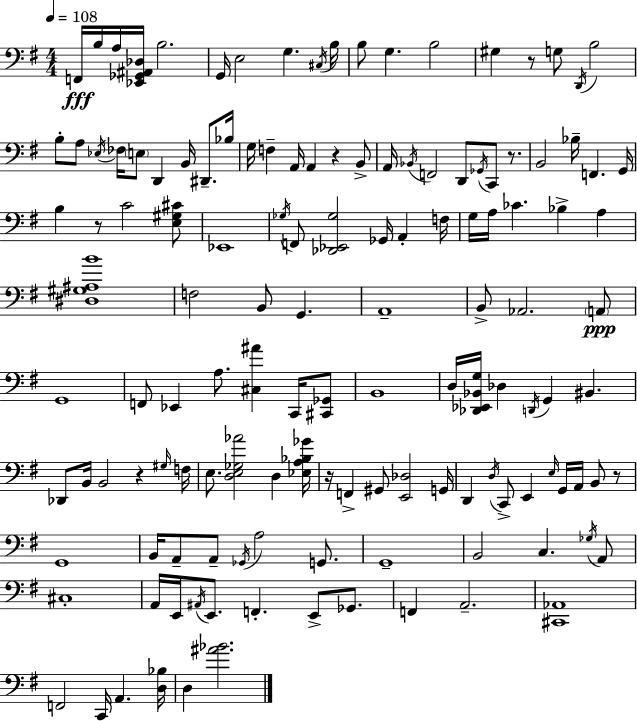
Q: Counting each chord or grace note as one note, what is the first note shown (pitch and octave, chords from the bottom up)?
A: F2